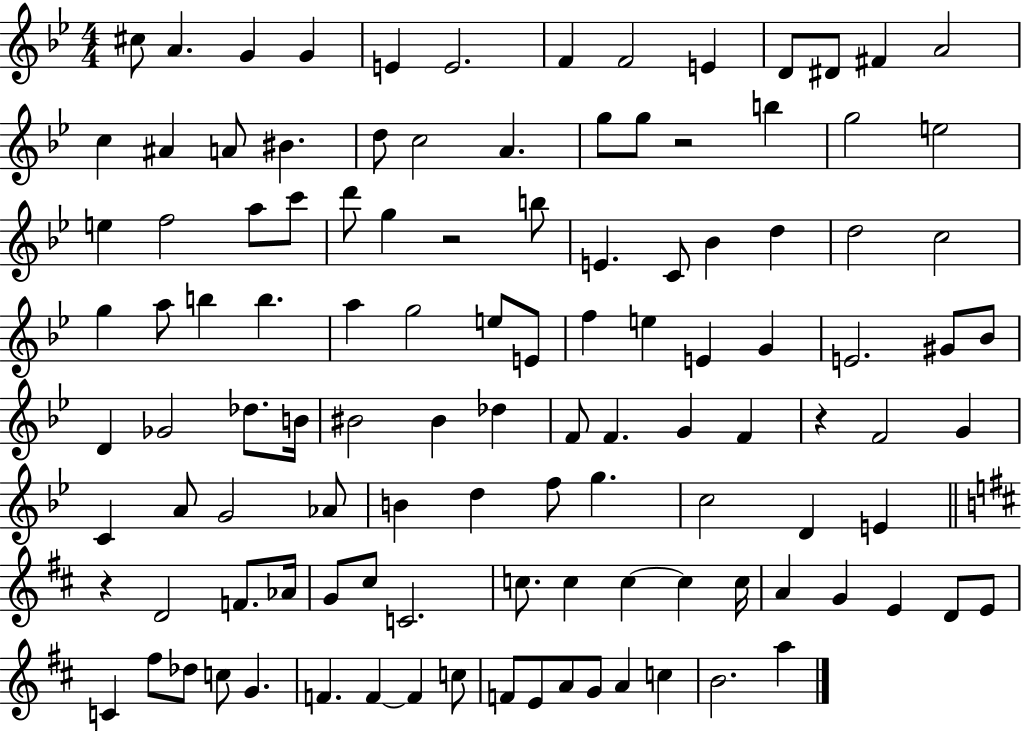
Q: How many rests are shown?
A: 4